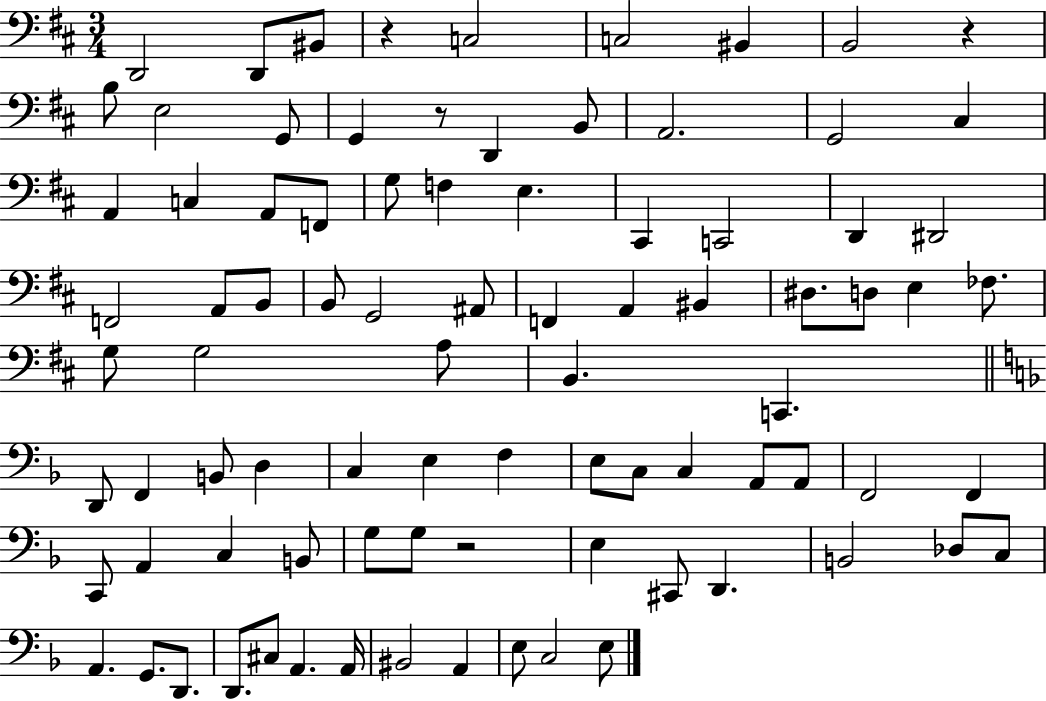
{
  \clef bass
  \numericTimeSignature
  \time 3/4
  \key d \major
  d,2 d,8 bis,8 | r4 c2 | c2 bis,4 | b,2 r4 | \break b8 e2 g,8 | g,4 r8 d,4 b,8 | a,2. | g,2 cis4 | \break a,4 c4 a,8 f,8 | g8 f4 e4. | cis,4 c,2 | d,4 dis,2 | \break f,2 a,8 b,8 | b,8 g,2 ais,8 | f,4 a,4 bis,4 | dis8. d8 e4 fes8. | \break g8 g2 a8 | b,4. c,4. | \bar "||" \break \key f \major d,8 f,4 b,8 d4 | c4 e4 f4 | e8 c8 c4 a,8 a,8 | f,2 f,4 | \break c,8 a,4 c4 b,8 | g8 g8 r2 | e4 cis,8 d,4. | b,2 des8 c8 | \break a,4. g,8. d,8. | d,8. cis8 a,4. a,16 | bis,2 a,4 | e8 c2 e8 | \break \bar "|."
}